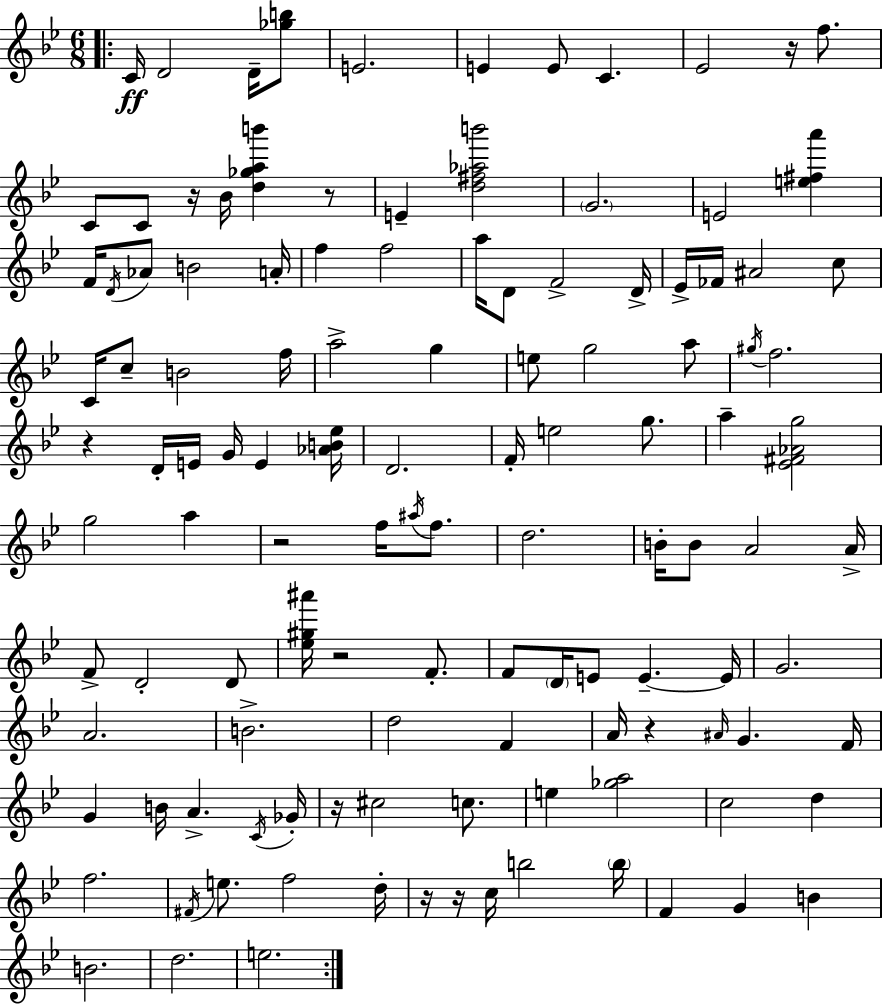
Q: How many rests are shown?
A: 10